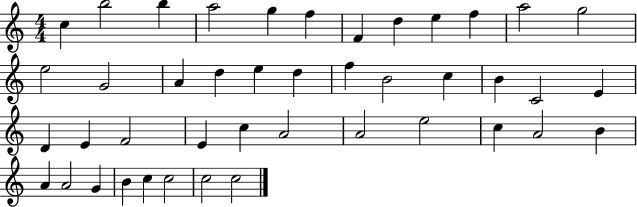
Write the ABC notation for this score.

X:1
T:
M:4/4
L:1/8
K:C
c2 b4 b2 | a4 g2 f2 | F2 d2 e2 f2 | a4 g4 |
e4 G4 | A2 d2 e2 d2 | f2 B4 c2 | B2 C4 E2 |
D2 E2 F4 | E2 c2 A4 | A4 e4 | c2 A4 B2 |
A2 A4 G2 | B2 c2 c4 | c4 c4 |]